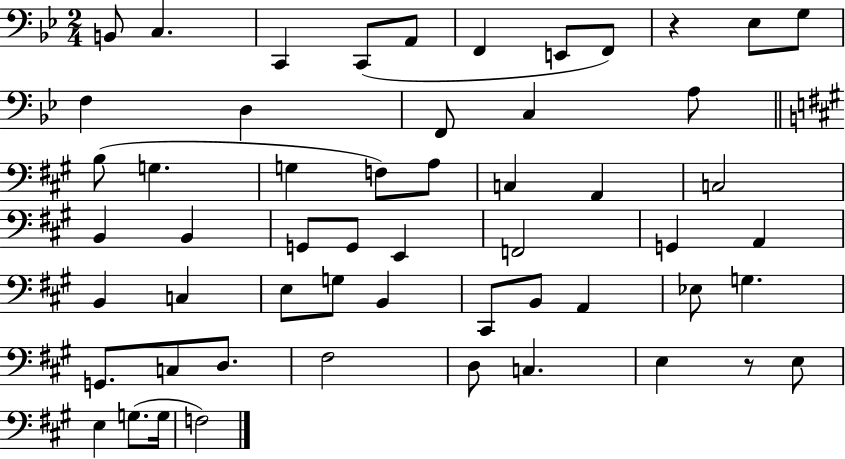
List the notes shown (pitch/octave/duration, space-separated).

B2/e C3/q. C2/q C2/e A2/e F2/q E2/e F2/e R/q Eb3/e G3/e F3/q D3/q F2/e C3/q A3/e B3/e G3/q. G3/q F3/e A3/e C3/q A2/q C3/h B2/q B2/q G2/e G2/e E2/q F2/h G2/q A2/q B2/q C3/q E3/e G3/e B2/q C#2/e B2/e A2/q Eb3/e G3/q. G2/e. C3/e D3/e. F#3/h D3/e C3/q. E3/q R/e E3/e E3/q G3/e. G3/s F3/h